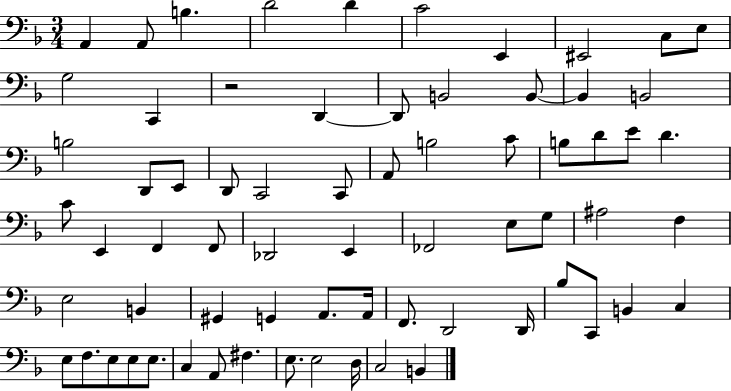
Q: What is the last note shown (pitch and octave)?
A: B2